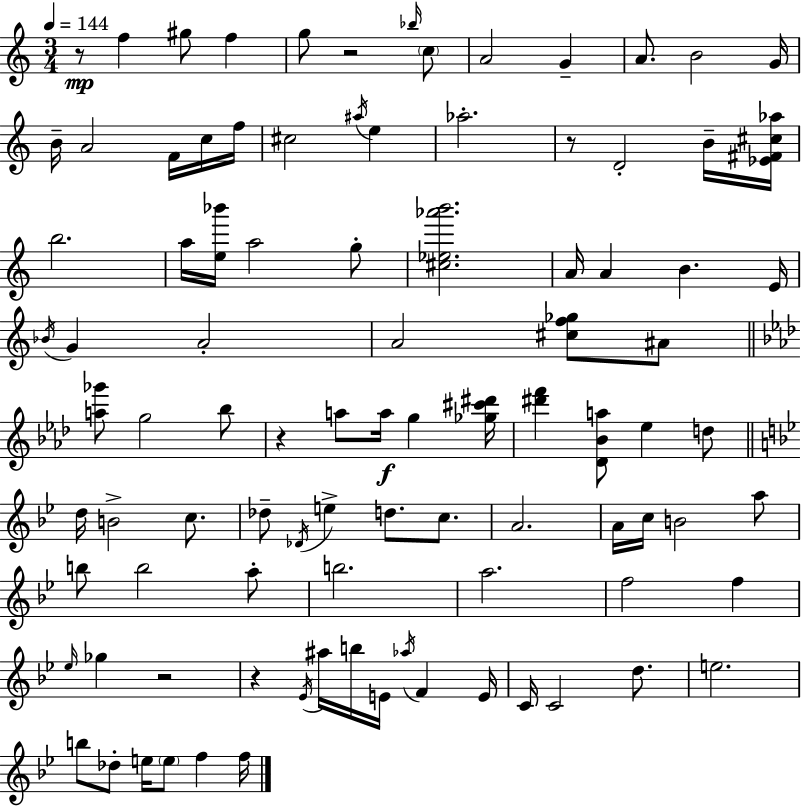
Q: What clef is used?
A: treble